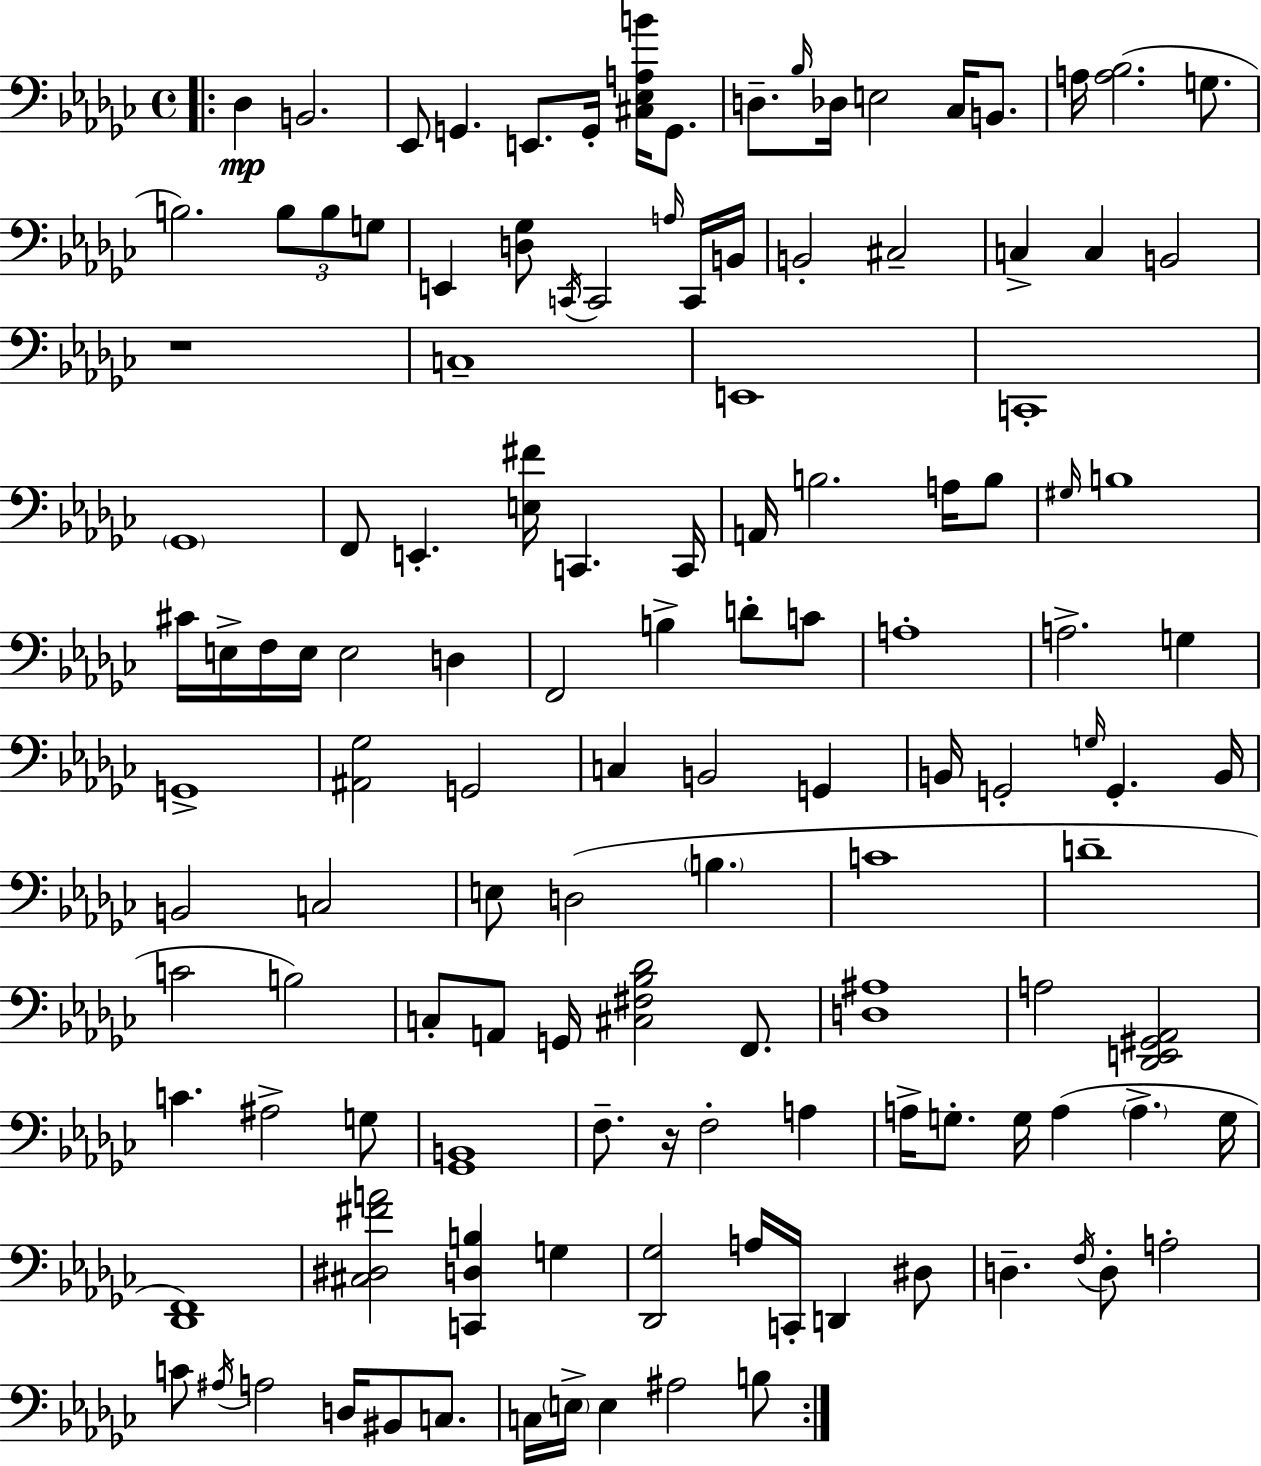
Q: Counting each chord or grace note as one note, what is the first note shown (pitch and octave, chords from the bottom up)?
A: Db3